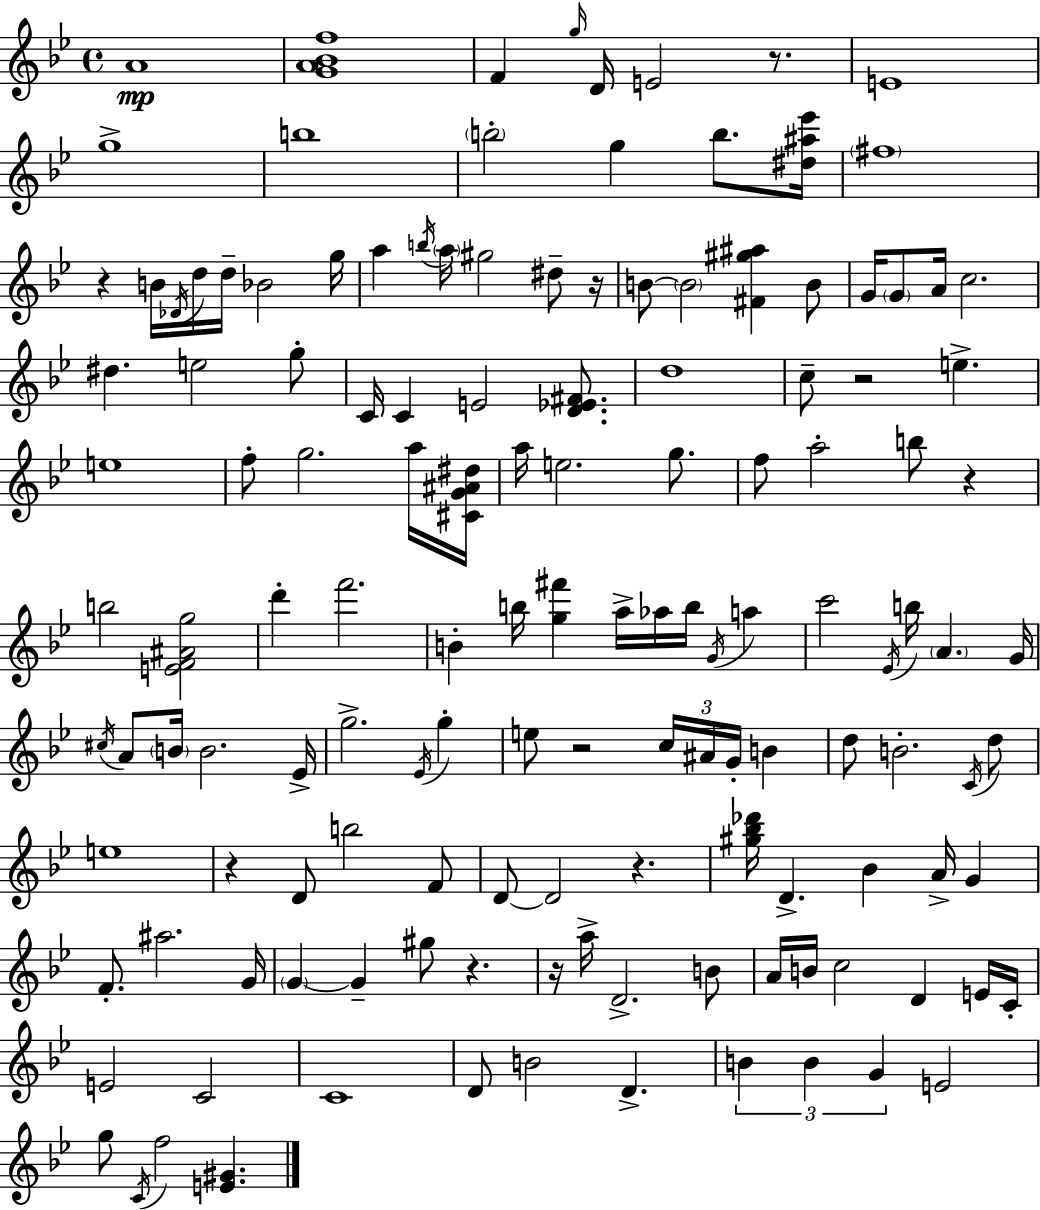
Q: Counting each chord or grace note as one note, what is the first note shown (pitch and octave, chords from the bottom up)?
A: A4